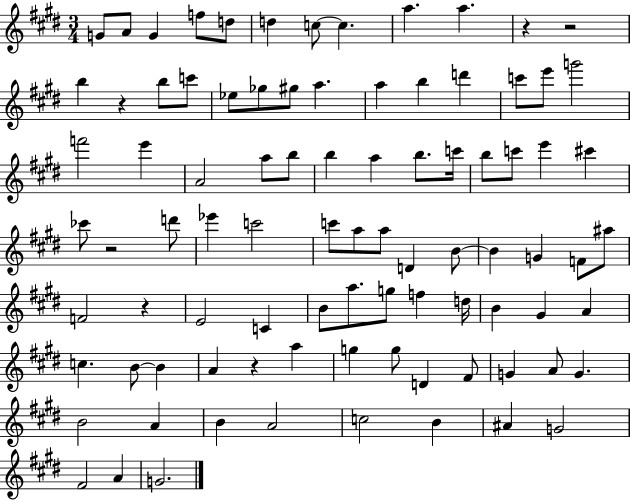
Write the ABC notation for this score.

X:1
T:
M:3/4
L:1/8
K:E
=G A =G2 =f =d | =d2 =c- =c3 | a3 a3 | z2 z4 |
b2 z2 b =c' | _e _g ^g a3 | a2 b2 =d'2 | =c' e' =g'4 |
=f'4 e'2 | A4 a b | b2 a2 b3/2 =c'/2 | b =c' e'2 ^c'2 |
_c' z4 =d' | _e'2 =c'4 | =c' a a =D2 B- | B2 =G2 =F ^a |
=F4 z2 | E4 =C2 | B a3/2 =g =f2 =d/2 | B2 G2 A2 |
=c3 B- B2 | A2 z2 a2 | =g2 =g =D2 F | =G2 A =G3 |
B4 A2 | B2 A4 | =c4 B2 | ^A2 =G4 |
F4 A2 | =G6 |]